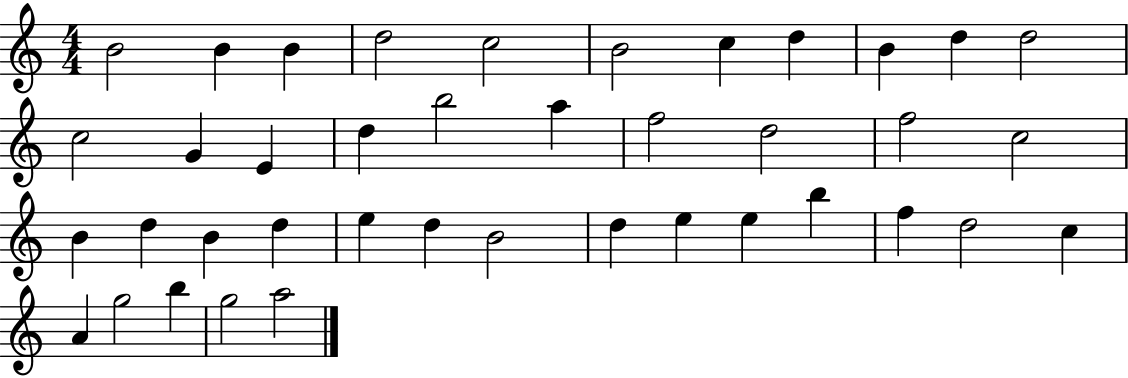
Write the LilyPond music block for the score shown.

{
  \clef treble
  \numericTimeSignature
  \time 4/4
  \key c \major
  b'2 b'4 b'4 | d''2 c''2 | b'2 c''4 d''4 | b'4 d''4 d''2 | \break c''2 g'4 e'4 | d''4 b''2 a''4 | f''2 d''2 | f''2 c''2 | \break b'4 d''4 b'4 d''4 | e''4 d''4 b'2 | d''4 e''4 e''4 b''4 | f''4 d''2 c''4 | \break a'4 g''2 b''4 | g''2 a''2 | \bar "|."
}